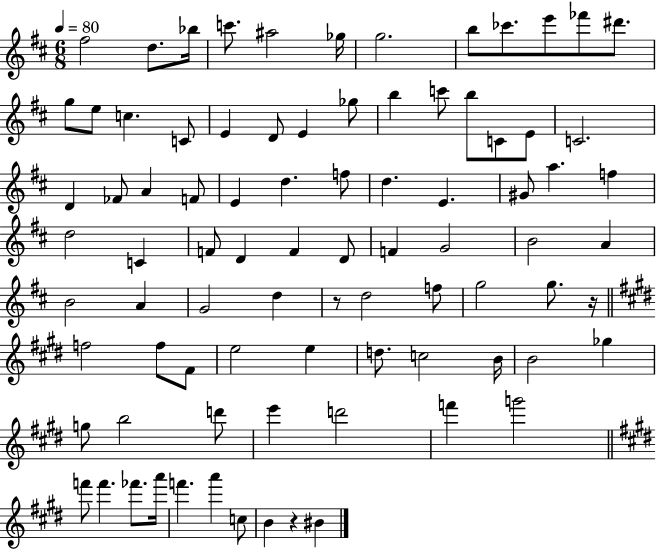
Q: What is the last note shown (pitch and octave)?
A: B#4